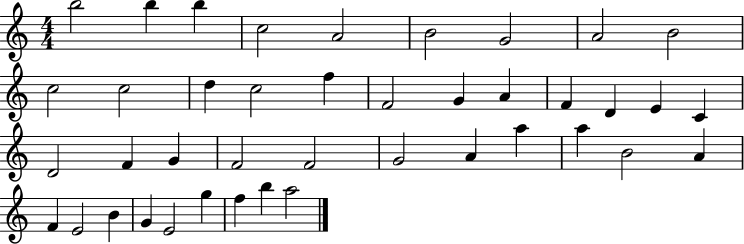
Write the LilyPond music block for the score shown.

{
  \clef treble
  \numericTimeSignature
  \time 4/4
  \key c \major
  b''2 b''4 b''4 | c''2 a'2 | b'2 g'2 | a'2 b'2 | \break c''2 c''2 | d''4 c''2 f''4 | f'2 g'4 a'4 | f'4 d'4 e'4 c'4 | \break d'2 f'4 g'4 | f'2 f'2 | g'2 a'4 a''4 | a''4 b'2 a'4 | \break f'4 e'2 b'4 | g'4 e'2 g''4 | f''4 b''4 a''2 | \bar "|."
}